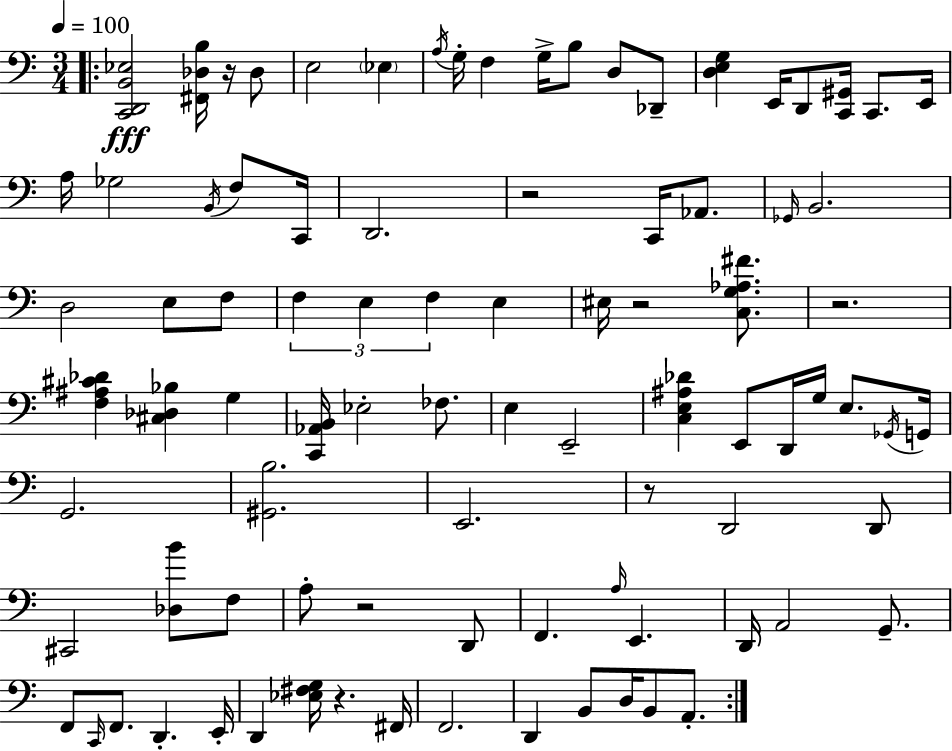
{
  \clef bass
  \numericTimeSignature
  \time 3/4
  \key a \minor
  \tempo 4 = 100
  \repeat volta 2 { \bar ".|:" <c, d, b, ees>2\fff <fis, des b>16 r16 des8 | e2 \parenthesize ees4 | \acciaccatura { a16 } g16-. f4 g16-> b8 d8 des,8-- | <d e g>4 e,16 d,8 <c, gis,>16 c,8. e,16 | \break a16 ges2 \acciaccatura { b,16 } f8 c,16 | d,2. | r2 c,16 aes,8. | \grace { ges,16 } b,2. | \break d2 e8 f8 | \tuplet 3/2 { f4 e4 f4 } e4 | eis16 r2 <c g aes fis'>8. | r2. | \break <f ais cis' des'>4 <cis des bes>4 g4 | <c, aes, b,>16 ees2-. fes8. | e4 e,2-- | <c e ais des'>4 e,8 d,16 g16 e8. \acciaccatura { ges,16 } g,16 | \break g,2. | <gis, b>2. | e,2. | r8 d,2 d,8 | \break cis,2 <des b'>8 f8 | a8-. r2 d,8 | f,4. \grace { a16 } e,4. | d,16 a,2 g,8.-- | \break f,8 \grace { c,16 } f,8. d,4.-. e,16-. | d,4 <ees fis g>16 r4. fis,16 | f,2. | d,4 b,8 d16 b,8 a,8.-. | \break }
}